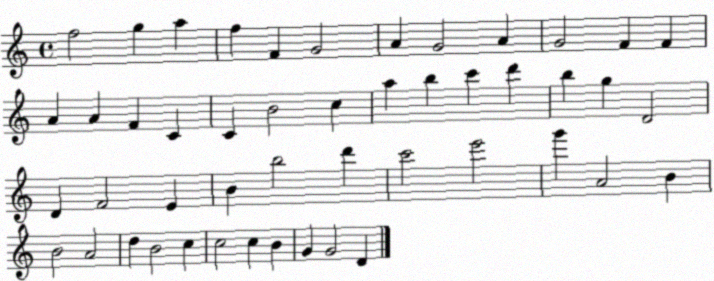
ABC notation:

X:1
T:
M:C
L:1/8
K:C
f4 g2 a2 | f2 F2 G4 | A2 G4 A2 | G4 F2 F2 |
A2 A2 F2 C2 | C2 B4 c2 | a2 b2 c'2 d'2 | b2 g2 D4 |
D2 F4 E2 | B2 b4 d'2 | c'4 e'4 | g'2 A4 B2 |
B4 A4 | d2 B4 c2 | c4 c2 B2 | G2 G4 D2 |]